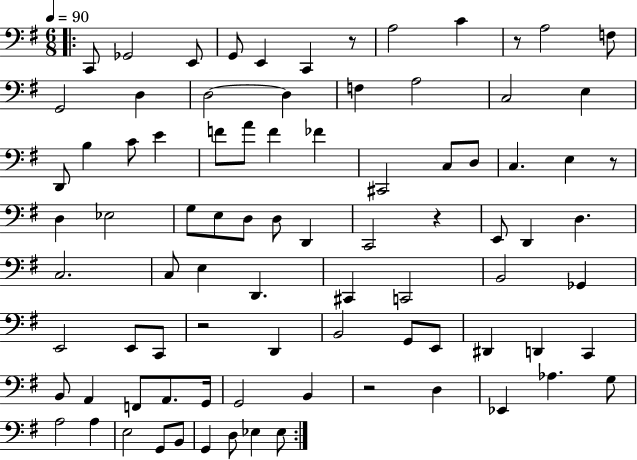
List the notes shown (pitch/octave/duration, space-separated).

C2/e Gb2/h E2/e G2/e E2/q C2/q R/e A3/h C4/q R/e A3/h F3/e G2/h D3/q D3/h D3/q F3/q A3/h C3/h E3/q D2/e B3/q C4/e E4/q F4/e A4/e F4/q Fb4/q C#2/h C3/e D3/e C3/q. E3/q R/e D3/q Eb3/h G3/e E3/e D3/e D3/e D2/q C2/h R/q E2/e D2/q D3/q. C3/h. C3/e E3/q D2/q. C#2/q C2/h B2/h Gb2/q E2/h E2/e C2/e R/h D2/q B2/h G2/e E2/e D#2/q D2/q C2/q B2/e A2/q F2/e A2/e. G2/s G2/h B2/q R/h D3/q Eb2/q Ab3/q. G3/e A3/h A3/q E3/h G2/e B2/e G2/q D3/e Eb3/q Eb3/e